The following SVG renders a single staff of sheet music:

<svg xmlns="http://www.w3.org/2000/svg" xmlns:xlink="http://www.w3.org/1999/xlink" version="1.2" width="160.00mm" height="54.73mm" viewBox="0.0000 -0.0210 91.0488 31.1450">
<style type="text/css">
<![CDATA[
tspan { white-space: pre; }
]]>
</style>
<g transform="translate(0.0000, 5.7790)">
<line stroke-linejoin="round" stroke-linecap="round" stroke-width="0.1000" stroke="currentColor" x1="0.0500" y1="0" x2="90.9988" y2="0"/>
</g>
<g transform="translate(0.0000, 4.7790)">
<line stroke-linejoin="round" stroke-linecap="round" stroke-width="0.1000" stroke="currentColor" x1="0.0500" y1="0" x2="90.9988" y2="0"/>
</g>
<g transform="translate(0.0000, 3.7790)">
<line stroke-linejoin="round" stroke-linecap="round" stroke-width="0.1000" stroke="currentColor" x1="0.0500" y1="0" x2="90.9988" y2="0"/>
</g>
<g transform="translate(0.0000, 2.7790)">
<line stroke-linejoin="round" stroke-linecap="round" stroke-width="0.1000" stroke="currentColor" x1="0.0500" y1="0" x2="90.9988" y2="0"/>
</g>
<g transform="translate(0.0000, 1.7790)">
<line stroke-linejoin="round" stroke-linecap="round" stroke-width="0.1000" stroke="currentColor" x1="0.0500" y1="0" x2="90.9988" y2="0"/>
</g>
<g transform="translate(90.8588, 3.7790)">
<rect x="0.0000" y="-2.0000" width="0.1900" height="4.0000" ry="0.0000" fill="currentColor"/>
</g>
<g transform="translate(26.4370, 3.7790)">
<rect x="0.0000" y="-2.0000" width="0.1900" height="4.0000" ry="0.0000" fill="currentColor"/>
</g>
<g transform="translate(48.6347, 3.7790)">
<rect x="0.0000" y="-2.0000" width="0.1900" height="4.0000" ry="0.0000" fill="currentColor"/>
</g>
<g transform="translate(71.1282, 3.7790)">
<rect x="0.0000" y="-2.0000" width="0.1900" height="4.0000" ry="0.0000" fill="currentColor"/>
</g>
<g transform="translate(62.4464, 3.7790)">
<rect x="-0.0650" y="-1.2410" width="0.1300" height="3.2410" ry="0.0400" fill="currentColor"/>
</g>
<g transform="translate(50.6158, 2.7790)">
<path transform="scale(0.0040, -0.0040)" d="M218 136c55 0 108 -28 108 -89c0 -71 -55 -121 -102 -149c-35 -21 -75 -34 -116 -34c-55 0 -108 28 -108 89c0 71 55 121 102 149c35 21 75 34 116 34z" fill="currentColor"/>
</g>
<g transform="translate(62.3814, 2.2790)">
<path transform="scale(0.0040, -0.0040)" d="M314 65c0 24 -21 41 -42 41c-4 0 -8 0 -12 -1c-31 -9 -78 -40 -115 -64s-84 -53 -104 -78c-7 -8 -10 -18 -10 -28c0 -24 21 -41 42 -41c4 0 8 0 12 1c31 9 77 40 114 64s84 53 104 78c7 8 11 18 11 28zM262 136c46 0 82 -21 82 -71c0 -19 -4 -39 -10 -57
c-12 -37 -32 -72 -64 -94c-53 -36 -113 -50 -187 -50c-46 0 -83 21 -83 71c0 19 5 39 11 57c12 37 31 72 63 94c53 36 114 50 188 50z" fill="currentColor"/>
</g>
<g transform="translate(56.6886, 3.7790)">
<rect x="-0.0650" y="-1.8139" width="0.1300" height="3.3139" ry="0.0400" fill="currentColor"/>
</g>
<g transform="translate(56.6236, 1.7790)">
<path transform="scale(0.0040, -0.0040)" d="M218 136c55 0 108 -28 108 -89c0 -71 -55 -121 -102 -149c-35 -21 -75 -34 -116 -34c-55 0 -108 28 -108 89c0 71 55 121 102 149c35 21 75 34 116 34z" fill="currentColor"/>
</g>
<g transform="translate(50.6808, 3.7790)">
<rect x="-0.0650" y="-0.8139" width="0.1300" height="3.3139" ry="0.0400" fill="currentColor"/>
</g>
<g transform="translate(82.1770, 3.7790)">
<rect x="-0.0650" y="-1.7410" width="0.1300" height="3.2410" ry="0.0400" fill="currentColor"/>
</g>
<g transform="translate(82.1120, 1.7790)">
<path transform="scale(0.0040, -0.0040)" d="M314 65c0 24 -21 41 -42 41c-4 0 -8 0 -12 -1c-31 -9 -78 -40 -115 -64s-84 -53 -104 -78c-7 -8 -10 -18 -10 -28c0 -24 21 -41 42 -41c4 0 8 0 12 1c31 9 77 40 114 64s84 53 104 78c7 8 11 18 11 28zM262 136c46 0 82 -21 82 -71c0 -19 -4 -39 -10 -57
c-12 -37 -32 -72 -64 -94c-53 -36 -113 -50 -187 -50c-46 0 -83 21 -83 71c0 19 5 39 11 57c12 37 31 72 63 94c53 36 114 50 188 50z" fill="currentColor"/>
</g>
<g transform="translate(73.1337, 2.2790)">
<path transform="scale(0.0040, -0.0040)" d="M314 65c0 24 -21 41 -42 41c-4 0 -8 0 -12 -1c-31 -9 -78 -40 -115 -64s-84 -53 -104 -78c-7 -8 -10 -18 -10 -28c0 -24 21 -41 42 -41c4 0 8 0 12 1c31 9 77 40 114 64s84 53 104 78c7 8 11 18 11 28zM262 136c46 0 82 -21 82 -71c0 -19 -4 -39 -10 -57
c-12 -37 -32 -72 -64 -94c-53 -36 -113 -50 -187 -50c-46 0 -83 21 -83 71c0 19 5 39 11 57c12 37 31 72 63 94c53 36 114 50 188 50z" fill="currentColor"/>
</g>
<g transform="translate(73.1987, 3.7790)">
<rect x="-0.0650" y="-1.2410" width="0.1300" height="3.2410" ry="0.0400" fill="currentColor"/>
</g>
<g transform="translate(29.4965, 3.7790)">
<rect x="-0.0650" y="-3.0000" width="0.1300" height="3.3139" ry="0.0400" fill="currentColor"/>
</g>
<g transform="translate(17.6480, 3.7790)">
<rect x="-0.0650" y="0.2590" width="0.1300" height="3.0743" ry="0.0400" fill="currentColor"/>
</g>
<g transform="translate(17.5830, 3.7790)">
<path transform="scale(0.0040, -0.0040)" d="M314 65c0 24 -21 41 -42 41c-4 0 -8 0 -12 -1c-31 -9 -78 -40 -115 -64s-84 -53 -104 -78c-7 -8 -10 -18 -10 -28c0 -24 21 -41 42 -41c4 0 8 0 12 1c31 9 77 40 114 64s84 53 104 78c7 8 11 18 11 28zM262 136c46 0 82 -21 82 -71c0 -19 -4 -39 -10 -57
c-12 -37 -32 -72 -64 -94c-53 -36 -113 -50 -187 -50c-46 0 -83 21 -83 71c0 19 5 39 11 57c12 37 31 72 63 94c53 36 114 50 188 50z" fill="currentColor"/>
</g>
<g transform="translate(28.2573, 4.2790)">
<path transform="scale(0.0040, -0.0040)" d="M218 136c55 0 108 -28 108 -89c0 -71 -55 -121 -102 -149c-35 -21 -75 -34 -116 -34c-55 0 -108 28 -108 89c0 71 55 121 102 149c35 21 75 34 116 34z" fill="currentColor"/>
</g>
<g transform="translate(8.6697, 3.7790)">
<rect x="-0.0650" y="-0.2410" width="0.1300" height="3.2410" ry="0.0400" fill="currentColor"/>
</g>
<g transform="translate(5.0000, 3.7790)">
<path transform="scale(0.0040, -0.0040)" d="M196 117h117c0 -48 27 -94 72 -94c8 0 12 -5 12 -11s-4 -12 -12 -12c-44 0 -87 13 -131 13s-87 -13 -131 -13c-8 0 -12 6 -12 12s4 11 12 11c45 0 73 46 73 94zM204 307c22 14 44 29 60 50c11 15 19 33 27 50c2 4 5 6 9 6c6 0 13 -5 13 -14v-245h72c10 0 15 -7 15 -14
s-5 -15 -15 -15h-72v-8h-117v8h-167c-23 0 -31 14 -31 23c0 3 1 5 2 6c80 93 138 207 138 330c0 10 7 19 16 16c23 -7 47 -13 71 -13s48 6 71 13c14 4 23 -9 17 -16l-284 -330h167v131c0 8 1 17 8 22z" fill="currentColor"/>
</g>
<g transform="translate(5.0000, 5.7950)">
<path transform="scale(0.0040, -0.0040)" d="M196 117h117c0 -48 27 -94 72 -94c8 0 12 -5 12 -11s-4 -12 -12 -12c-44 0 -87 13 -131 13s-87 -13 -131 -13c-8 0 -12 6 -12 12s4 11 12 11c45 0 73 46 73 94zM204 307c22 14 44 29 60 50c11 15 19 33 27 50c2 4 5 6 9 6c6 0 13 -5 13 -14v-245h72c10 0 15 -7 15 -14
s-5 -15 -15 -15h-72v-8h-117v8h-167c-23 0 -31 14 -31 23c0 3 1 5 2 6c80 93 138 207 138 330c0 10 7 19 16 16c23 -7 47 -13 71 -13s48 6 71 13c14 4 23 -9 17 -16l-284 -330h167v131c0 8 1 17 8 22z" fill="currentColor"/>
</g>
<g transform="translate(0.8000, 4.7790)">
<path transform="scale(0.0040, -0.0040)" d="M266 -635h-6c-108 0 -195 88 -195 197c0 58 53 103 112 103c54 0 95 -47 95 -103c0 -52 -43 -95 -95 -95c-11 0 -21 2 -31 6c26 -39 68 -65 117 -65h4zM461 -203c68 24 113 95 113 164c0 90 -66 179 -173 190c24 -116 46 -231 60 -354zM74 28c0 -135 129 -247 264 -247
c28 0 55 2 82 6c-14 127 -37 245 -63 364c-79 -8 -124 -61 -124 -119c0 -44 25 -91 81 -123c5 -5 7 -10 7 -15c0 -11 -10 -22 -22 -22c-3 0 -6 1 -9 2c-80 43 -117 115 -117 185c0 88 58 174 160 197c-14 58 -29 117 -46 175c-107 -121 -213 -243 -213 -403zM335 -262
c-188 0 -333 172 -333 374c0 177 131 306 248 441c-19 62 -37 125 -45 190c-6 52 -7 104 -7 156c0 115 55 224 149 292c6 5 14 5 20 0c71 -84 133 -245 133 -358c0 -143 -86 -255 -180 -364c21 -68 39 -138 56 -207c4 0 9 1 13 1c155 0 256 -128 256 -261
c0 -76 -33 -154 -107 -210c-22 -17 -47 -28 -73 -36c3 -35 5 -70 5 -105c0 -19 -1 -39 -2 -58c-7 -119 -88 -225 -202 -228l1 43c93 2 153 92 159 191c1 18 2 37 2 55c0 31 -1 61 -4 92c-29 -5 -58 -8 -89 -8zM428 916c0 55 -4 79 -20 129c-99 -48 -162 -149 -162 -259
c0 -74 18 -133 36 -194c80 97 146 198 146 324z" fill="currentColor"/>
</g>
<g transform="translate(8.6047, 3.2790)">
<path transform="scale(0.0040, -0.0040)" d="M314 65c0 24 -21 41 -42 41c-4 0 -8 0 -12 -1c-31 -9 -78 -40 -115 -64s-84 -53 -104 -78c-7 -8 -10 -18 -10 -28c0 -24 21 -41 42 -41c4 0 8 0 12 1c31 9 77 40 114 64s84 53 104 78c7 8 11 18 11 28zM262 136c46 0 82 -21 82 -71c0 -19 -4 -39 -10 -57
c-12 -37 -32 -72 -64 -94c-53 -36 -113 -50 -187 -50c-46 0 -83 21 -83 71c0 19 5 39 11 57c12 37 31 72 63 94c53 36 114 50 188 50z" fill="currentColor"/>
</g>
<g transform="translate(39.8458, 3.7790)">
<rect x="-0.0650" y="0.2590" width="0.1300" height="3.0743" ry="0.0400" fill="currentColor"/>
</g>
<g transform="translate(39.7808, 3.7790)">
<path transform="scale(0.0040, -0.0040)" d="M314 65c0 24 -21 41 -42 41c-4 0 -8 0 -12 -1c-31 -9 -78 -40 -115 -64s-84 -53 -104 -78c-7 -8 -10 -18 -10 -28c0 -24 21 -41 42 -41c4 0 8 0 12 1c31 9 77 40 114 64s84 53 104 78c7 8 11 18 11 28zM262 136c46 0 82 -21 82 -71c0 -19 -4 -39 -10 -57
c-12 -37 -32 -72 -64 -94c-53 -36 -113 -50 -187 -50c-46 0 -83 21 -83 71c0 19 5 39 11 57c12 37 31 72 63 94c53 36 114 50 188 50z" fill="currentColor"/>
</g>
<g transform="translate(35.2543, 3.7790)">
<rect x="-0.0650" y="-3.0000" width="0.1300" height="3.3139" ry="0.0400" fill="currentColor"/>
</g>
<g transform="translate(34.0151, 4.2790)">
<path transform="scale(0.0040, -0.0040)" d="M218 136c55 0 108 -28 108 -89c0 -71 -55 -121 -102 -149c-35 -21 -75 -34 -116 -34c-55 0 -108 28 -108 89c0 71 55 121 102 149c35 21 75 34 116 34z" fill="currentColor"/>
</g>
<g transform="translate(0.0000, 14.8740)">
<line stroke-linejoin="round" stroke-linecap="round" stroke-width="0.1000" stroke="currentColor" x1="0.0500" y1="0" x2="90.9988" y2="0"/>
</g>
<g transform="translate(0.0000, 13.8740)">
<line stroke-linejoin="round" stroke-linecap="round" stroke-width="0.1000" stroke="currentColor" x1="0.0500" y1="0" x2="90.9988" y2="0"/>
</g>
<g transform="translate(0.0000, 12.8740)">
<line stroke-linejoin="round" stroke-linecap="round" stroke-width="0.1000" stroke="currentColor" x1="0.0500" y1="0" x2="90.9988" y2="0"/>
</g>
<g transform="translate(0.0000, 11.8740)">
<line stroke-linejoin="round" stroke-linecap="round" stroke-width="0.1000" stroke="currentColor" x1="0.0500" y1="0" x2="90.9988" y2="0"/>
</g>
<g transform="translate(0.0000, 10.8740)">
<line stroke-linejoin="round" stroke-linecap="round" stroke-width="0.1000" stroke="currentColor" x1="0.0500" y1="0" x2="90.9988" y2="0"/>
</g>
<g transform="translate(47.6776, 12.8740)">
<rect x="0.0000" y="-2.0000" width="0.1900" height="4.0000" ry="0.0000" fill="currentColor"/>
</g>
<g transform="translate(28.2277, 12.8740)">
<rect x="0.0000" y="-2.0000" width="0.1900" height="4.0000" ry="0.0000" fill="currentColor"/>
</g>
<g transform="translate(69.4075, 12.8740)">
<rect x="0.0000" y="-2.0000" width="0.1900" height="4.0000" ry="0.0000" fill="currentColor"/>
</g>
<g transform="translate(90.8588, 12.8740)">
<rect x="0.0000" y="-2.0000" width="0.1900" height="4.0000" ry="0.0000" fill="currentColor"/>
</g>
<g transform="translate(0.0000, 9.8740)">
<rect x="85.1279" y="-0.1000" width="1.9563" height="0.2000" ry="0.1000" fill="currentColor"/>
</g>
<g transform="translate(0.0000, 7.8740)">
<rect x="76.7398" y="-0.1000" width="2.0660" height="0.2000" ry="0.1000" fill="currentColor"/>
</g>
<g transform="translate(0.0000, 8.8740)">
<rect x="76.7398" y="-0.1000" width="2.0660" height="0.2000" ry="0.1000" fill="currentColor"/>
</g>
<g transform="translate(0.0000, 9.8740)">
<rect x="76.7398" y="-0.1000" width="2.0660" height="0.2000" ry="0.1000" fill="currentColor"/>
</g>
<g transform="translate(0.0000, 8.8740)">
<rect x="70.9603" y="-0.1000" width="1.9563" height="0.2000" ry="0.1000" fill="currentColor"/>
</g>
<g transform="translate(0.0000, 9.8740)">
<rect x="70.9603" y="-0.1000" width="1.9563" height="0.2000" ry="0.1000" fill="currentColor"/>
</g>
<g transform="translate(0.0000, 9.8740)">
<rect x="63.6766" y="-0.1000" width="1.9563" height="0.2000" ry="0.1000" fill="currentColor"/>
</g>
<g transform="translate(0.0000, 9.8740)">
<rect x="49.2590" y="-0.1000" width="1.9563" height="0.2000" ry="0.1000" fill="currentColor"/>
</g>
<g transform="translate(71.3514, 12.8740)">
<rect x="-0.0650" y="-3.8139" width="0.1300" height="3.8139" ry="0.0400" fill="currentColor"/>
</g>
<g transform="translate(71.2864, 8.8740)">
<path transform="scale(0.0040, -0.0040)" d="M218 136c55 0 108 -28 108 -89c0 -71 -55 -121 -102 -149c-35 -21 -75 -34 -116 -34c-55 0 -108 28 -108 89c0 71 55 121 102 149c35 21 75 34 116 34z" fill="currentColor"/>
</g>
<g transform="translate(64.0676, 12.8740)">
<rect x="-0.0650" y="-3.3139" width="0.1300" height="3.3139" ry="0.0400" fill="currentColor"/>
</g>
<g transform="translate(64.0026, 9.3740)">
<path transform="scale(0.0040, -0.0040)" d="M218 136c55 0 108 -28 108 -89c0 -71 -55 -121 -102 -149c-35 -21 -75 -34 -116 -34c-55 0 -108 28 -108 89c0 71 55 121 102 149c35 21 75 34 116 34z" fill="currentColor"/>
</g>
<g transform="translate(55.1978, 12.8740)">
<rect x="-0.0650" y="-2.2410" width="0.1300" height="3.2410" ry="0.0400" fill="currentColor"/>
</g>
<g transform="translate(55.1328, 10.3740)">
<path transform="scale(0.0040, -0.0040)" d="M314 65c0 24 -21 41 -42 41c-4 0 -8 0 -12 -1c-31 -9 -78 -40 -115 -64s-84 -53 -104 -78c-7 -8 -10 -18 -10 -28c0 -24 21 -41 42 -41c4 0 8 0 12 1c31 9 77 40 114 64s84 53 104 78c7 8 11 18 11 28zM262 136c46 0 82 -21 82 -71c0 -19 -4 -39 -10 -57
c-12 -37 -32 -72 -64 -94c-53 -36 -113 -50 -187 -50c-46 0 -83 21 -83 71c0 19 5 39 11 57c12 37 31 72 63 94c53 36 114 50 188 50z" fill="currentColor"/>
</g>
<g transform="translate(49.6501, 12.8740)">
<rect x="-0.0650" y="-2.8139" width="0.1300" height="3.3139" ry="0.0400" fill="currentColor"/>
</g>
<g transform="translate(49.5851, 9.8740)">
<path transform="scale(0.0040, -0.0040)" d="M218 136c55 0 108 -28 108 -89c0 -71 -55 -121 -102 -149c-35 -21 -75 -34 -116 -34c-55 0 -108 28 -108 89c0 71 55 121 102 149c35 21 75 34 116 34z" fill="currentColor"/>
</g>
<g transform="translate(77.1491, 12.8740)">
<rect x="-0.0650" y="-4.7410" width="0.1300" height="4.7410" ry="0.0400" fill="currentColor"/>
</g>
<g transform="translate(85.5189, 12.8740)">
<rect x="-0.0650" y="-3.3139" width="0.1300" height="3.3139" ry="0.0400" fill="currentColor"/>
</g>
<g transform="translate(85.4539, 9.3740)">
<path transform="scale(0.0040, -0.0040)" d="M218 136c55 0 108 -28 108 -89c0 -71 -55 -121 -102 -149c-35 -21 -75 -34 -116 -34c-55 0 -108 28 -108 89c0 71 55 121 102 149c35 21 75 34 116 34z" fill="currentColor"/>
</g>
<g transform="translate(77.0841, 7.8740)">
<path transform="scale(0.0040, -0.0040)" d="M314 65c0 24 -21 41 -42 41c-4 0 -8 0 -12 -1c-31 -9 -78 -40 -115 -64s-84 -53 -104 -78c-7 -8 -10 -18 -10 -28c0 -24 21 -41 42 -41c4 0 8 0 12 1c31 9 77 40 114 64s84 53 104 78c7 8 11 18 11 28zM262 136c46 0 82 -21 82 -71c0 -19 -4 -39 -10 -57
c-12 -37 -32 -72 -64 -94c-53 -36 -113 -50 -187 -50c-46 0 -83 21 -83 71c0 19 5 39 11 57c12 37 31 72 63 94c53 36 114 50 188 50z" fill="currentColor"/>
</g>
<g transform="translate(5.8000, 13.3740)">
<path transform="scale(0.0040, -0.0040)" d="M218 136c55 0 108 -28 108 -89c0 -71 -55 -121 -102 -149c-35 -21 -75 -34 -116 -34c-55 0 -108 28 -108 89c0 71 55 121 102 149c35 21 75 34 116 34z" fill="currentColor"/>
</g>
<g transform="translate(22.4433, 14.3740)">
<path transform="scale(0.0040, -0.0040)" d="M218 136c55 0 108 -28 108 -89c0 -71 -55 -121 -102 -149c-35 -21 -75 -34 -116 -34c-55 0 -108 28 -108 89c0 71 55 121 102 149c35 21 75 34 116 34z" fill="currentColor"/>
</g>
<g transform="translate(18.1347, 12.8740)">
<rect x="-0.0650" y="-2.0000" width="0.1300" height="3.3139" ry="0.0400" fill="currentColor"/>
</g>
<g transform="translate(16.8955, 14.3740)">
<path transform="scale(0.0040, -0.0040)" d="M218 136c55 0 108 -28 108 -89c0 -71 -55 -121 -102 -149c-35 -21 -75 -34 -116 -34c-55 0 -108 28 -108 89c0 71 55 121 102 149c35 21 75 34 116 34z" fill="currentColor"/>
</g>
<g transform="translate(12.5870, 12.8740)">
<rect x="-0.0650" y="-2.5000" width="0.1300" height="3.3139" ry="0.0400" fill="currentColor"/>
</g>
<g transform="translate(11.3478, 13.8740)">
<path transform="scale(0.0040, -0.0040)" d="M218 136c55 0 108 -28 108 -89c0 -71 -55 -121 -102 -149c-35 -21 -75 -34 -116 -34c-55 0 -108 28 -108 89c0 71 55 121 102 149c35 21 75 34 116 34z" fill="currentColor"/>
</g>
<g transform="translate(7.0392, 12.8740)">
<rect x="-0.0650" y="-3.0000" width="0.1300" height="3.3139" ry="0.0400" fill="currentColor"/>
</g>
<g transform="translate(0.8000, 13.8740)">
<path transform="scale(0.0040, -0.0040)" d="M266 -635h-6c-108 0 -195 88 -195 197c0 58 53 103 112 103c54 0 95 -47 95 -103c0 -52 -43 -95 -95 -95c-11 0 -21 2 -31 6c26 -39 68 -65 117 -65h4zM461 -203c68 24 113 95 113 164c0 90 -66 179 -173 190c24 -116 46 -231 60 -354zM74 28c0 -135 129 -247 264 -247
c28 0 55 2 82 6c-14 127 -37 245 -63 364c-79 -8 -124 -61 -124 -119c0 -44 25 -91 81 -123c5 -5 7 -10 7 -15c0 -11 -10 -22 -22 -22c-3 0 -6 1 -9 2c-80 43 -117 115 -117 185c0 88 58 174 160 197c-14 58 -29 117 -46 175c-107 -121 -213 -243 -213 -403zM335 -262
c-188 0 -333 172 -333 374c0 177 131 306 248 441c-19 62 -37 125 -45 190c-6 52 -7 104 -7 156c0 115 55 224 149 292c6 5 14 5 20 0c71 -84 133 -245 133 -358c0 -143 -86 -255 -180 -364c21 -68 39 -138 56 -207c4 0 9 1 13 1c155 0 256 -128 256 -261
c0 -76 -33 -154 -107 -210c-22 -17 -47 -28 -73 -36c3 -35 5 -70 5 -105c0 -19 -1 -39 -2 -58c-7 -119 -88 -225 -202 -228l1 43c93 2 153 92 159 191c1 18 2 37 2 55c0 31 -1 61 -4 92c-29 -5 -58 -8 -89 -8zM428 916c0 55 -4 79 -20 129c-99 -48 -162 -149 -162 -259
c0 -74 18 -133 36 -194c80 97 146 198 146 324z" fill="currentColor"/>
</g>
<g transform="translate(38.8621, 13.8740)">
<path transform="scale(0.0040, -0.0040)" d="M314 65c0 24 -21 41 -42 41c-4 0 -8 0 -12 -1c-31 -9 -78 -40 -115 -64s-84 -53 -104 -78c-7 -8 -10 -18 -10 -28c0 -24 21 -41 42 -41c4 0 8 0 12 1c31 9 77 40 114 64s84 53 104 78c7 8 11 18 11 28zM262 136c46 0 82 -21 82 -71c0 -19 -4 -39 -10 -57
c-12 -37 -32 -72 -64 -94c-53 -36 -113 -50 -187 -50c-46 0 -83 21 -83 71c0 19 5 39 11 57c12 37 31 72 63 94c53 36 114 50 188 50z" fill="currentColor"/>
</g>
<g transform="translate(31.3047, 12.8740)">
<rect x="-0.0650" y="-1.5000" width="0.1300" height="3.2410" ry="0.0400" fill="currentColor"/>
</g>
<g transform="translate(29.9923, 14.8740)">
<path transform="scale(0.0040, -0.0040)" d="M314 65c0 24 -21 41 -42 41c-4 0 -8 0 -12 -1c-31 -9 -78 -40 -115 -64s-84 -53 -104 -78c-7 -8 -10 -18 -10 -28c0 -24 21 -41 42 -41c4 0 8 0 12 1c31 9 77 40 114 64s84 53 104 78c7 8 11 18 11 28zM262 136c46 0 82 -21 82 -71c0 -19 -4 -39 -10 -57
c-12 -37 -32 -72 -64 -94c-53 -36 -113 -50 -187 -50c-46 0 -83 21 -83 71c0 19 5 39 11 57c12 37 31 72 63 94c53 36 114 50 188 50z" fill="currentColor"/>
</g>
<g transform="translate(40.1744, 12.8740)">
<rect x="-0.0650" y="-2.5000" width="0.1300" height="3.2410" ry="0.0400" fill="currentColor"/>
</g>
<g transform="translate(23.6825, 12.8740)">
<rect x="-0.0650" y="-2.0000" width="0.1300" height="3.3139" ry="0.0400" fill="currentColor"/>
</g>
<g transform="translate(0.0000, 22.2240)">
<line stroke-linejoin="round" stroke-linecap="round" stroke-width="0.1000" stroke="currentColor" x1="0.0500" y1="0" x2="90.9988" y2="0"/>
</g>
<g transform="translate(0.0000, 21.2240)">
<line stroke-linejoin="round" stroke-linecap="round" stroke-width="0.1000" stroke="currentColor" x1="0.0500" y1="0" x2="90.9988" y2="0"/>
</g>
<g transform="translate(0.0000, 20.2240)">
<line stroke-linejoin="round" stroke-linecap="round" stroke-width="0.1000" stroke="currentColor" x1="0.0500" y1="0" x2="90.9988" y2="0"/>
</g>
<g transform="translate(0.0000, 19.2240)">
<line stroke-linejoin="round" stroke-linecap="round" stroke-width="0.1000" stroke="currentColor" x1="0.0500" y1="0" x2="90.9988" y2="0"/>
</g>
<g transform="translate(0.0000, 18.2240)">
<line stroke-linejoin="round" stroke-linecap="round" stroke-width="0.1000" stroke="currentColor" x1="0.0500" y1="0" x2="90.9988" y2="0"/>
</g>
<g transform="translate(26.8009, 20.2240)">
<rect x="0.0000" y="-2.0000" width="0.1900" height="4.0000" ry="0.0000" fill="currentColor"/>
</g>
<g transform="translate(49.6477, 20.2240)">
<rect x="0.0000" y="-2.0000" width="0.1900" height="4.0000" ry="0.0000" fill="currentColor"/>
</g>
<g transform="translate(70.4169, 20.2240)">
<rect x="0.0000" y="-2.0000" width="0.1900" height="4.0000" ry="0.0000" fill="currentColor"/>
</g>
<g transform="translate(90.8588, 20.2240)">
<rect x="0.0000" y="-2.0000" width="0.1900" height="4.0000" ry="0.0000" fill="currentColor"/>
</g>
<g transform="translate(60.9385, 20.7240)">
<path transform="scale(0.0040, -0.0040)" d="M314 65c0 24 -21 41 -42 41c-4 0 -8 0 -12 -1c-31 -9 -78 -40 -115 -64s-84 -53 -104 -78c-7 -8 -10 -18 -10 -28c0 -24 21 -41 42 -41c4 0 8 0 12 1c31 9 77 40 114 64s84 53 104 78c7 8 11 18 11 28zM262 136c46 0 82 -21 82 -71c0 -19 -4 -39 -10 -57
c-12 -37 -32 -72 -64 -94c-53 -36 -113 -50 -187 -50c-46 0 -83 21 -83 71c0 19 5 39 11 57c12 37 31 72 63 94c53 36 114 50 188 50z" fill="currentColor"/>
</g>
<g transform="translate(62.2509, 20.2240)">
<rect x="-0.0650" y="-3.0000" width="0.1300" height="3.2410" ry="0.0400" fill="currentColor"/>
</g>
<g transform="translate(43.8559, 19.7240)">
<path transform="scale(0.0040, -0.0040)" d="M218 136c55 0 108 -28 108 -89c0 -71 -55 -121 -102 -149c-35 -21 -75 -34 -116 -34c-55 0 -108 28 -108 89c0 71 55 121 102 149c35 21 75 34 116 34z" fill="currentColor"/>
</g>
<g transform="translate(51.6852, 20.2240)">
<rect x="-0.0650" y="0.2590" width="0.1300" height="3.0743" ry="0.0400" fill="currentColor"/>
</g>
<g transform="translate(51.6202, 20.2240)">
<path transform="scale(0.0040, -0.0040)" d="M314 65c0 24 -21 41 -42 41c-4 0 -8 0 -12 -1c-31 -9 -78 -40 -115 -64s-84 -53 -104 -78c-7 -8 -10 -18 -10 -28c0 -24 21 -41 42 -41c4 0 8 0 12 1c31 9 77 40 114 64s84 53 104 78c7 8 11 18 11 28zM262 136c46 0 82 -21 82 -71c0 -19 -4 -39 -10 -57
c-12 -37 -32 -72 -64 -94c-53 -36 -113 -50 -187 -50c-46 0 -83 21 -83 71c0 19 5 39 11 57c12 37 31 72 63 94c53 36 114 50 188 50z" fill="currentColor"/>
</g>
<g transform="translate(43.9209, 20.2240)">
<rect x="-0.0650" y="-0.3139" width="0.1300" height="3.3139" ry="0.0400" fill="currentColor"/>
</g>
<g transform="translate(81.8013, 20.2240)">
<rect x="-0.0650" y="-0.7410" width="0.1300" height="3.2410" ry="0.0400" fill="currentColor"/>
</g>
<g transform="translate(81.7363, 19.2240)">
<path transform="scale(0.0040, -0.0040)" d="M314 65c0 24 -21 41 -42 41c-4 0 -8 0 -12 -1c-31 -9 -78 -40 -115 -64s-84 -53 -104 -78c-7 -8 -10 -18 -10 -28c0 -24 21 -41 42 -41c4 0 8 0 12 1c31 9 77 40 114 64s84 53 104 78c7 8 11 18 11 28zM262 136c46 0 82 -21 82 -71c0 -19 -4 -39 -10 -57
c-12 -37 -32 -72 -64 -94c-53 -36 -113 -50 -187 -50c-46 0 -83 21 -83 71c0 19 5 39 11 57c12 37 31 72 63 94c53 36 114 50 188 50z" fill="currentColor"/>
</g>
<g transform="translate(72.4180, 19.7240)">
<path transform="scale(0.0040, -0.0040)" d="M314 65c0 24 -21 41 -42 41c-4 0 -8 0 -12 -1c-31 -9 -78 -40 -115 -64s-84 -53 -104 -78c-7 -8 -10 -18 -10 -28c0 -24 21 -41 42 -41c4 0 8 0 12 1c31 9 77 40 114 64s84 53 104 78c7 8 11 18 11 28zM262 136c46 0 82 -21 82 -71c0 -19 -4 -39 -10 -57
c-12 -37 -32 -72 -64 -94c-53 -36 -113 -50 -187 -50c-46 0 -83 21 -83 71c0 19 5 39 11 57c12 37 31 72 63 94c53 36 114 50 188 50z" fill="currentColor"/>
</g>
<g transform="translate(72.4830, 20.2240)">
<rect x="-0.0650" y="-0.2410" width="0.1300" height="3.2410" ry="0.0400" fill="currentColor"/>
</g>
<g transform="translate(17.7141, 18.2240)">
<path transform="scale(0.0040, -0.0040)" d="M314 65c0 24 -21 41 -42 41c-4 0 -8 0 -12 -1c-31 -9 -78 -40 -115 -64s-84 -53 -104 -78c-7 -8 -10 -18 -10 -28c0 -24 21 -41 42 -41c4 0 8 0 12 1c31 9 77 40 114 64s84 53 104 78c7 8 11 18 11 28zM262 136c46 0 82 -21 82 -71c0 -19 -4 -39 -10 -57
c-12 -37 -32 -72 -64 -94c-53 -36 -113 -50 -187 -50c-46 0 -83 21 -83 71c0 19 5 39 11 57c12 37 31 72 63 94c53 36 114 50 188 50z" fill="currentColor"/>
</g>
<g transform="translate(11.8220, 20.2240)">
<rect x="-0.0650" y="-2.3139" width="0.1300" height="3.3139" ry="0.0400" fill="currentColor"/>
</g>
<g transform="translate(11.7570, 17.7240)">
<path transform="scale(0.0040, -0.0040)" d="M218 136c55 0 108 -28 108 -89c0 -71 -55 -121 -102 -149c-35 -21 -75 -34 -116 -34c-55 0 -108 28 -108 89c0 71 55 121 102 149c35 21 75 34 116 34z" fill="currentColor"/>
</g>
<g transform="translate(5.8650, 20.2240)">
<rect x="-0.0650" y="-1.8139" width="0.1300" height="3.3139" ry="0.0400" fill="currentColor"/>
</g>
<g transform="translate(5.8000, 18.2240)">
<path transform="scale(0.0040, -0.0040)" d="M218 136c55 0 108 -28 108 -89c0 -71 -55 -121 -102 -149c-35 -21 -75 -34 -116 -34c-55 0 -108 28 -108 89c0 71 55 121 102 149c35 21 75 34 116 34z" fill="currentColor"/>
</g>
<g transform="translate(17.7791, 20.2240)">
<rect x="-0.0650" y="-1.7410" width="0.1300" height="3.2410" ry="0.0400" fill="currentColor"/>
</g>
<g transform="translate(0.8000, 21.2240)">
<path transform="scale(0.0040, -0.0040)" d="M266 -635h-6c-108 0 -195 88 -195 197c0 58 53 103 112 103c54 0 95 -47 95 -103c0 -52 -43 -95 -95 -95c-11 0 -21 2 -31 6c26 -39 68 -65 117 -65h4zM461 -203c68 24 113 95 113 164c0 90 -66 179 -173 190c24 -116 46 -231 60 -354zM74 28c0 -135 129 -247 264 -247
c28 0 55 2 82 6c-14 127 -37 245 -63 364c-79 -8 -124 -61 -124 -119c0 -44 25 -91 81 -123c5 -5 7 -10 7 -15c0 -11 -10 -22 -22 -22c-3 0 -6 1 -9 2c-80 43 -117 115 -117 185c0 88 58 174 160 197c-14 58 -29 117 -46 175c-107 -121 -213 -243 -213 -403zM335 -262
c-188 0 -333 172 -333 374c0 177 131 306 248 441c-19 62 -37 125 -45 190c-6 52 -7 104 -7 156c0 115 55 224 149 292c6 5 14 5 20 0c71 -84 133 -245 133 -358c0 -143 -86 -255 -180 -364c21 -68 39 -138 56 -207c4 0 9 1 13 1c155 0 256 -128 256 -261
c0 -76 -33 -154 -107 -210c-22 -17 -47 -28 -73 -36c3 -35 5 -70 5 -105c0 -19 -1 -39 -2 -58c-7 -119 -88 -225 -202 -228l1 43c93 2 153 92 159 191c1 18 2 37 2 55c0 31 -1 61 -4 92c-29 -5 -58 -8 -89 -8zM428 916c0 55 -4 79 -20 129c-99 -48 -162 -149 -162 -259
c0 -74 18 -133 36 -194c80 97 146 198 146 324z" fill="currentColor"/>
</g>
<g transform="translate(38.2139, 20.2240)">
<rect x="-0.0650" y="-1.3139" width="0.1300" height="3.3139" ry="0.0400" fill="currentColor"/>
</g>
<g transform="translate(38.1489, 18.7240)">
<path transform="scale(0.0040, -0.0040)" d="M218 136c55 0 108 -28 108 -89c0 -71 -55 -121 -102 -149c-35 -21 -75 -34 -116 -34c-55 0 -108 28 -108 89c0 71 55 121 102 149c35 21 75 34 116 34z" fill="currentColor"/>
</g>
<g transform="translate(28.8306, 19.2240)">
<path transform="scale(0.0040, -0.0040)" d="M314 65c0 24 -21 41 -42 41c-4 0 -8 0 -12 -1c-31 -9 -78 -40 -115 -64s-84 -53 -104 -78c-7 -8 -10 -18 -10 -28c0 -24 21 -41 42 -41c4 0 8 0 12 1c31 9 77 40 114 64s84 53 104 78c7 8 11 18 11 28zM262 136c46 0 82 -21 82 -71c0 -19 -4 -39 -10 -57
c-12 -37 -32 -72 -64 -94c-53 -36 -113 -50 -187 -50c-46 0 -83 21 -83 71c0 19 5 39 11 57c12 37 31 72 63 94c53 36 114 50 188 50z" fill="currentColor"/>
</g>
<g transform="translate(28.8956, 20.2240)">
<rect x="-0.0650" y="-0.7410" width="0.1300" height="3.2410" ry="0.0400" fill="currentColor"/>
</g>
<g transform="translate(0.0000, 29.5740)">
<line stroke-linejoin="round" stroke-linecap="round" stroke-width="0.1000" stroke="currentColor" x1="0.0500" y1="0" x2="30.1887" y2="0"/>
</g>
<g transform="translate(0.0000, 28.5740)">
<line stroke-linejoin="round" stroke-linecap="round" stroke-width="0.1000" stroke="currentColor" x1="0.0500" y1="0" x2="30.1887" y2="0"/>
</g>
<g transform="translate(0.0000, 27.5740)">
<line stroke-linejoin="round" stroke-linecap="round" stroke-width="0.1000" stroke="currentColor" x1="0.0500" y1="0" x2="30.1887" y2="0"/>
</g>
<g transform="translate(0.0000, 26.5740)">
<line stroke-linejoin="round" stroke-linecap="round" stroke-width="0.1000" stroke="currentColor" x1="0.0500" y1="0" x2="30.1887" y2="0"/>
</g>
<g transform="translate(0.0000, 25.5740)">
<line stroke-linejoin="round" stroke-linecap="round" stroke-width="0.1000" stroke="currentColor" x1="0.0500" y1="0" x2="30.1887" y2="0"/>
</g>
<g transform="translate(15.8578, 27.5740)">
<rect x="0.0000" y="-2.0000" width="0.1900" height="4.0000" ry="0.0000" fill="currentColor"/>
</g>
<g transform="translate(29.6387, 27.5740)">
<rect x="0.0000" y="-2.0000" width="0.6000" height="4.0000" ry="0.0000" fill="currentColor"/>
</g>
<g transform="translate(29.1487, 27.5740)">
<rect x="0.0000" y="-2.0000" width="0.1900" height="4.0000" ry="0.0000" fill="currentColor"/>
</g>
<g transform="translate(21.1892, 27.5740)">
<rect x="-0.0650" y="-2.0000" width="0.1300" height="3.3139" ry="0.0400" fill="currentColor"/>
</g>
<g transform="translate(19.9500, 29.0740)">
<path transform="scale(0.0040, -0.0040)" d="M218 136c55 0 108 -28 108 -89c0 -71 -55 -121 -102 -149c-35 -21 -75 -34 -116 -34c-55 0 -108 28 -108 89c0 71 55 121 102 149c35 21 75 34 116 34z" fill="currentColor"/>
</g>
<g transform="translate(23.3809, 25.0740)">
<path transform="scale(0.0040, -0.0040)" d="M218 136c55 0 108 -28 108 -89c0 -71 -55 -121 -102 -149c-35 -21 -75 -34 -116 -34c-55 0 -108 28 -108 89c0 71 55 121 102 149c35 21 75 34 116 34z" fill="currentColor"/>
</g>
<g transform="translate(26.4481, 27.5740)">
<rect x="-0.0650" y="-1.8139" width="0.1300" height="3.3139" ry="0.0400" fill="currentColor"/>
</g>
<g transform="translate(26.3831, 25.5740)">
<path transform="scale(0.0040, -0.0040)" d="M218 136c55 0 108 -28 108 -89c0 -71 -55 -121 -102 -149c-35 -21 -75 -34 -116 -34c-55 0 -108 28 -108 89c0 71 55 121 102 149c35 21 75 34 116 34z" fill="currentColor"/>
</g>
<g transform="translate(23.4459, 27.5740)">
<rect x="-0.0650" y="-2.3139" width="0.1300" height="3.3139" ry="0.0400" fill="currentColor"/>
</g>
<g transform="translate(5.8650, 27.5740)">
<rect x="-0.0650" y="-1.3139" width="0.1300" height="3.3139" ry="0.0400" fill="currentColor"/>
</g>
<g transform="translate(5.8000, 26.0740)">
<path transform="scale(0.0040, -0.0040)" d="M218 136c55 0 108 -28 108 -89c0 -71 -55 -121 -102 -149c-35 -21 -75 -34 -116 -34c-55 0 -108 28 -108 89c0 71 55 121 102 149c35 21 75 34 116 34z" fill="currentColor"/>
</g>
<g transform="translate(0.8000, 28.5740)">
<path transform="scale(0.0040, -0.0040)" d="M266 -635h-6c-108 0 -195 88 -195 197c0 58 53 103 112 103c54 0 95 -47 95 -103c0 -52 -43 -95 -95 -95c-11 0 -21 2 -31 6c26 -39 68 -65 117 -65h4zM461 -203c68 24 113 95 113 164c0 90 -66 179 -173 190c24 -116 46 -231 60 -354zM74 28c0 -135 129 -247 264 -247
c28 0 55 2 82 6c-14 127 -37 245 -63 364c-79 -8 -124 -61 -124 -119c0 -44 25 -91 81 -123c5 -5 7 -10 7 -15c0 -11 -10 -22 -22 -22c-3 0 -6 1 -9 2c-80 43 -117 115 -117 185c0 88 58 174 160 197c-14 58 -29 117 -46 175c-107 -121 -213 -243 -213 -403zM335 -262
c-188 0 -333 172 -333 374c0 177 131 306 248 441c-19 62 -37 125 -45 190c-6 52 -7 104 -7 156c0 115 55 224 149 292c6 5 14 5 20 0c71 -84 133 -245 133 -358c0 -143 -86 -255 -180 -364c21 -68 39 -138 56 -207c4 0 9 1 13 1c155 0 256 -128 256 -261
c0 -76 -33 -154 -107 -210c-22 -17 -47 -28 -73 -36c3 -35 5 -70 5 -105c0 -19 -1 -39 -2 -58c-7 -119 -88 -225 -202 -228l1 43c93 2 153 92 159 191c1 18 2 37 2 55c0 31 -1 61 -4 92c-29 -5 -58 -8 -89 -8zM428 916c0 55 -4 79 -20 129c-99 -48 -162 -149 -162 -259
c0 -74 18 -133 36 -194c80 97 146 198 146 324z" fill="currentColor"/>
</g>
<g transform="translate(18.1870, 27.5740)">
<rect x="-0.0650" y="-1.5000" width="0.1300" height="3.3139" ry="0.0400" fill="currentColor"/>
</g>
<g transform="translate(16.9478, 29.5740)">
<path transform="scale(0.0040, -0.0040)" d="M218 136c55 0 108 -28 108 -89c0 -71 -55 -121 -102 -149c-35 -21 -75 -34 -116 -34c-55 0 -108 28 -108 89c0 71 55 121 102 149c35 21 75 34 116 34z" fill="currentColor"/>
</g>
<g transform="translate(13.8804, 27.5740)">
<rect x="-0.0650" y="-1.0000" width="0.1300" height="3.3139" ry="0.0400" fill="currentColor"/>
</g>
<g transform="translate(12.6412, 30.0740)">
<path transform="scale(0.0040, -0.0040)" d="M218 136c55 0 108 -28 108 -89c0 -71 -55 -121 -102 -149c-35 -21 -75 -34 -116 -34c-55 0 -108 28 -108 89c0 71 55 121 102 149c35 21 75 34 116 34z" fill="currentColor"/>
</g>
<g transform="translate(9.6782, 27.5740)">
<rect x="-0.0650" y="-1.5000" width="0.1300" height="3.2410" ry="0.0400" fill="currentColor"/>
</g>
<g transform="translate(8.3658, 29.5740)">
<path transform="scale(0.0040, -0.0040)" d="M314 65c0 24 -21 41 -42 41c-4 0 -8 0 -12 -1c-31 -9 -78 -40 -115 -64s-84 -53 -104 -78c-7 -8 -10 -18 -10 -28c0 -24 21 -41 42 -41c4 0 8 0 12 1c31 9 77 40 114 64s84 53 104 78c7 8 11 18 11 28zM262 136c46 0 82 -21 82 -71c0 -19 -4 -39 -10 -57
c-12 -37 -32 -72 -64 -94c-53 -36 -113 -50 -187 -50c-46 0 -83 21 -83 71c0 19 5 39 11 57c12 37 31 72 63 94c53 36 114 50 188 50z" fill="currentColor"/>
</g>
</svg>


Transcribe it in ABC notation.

X:1
T:
M:4/4
L:1/8
K:C
c4 B4 | A2 A2 B4 | d2 f2 e4 | e4 f4 |
A2 G2 F2 F2 | E4 G4 | a2 g4 b2 | c'2 e'4 b2 |
f2 g2 f4 | d4 e2 c2 | B4 A4 | c4 d4 |
e2 E4 D2 | E2 F2 g2 f2 |]